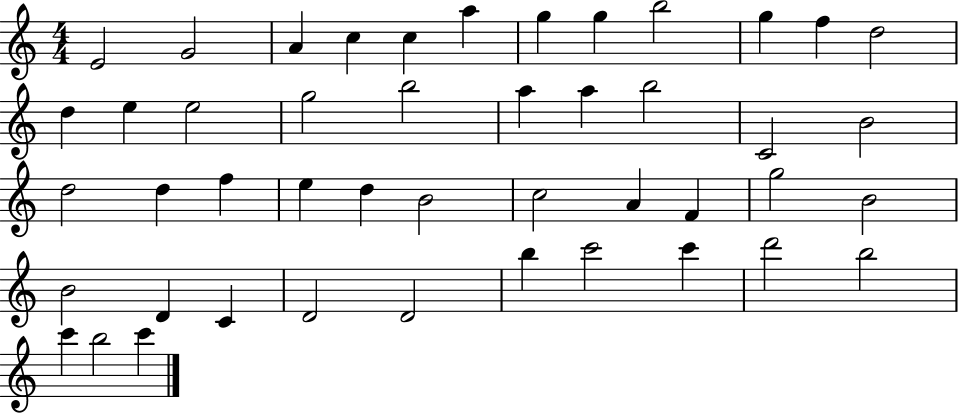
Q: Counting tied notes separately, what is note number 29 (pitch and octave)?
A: C5